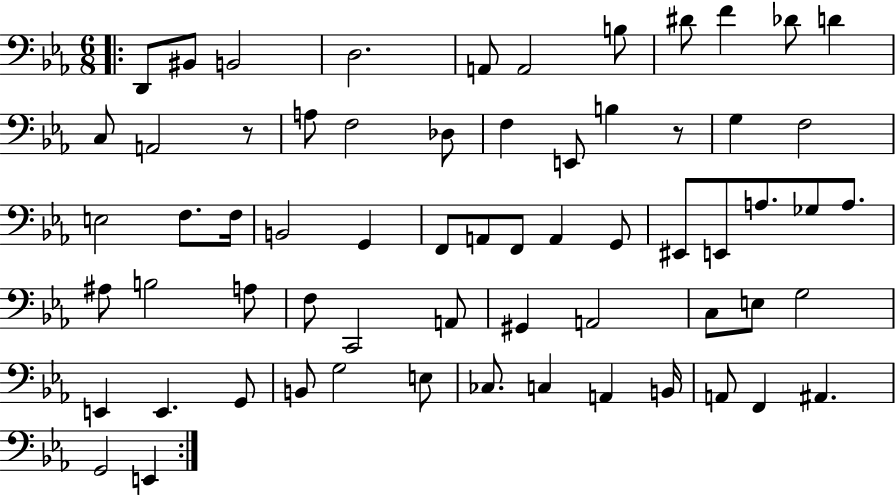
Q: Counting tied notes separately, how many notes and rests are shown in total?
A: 64